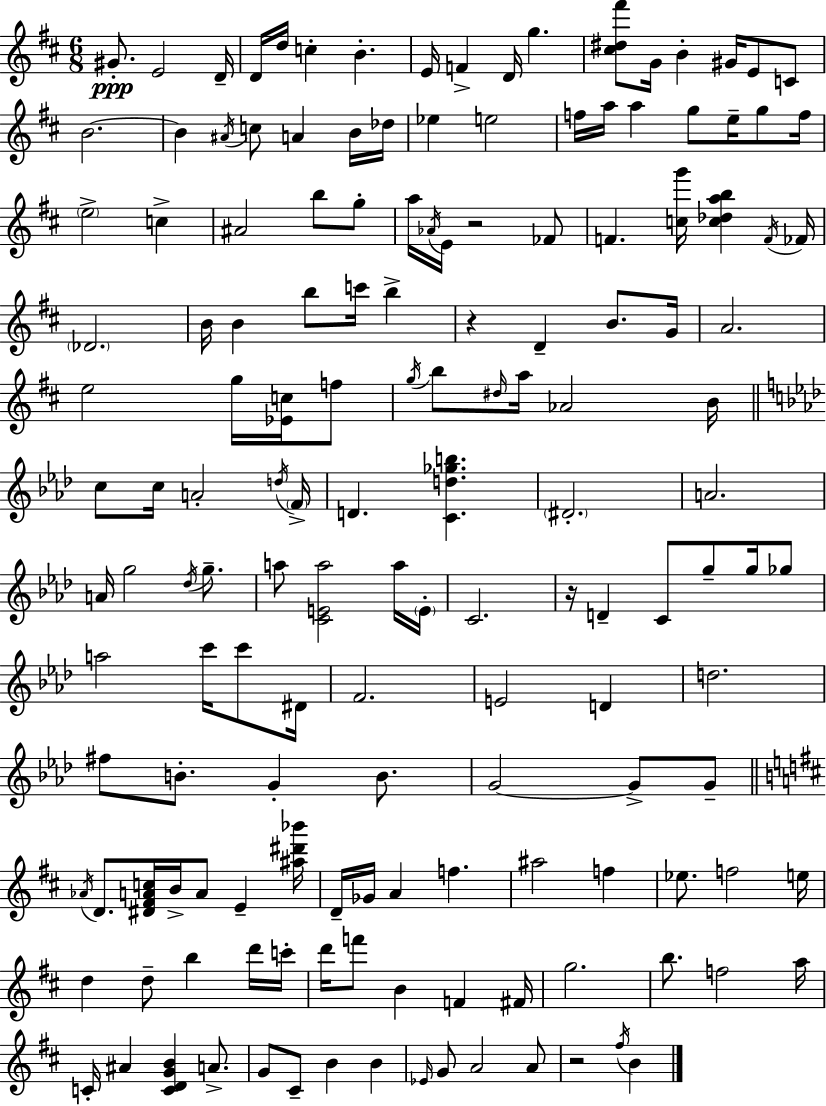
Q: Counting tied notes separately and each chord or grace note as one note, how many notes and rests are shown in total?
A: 153